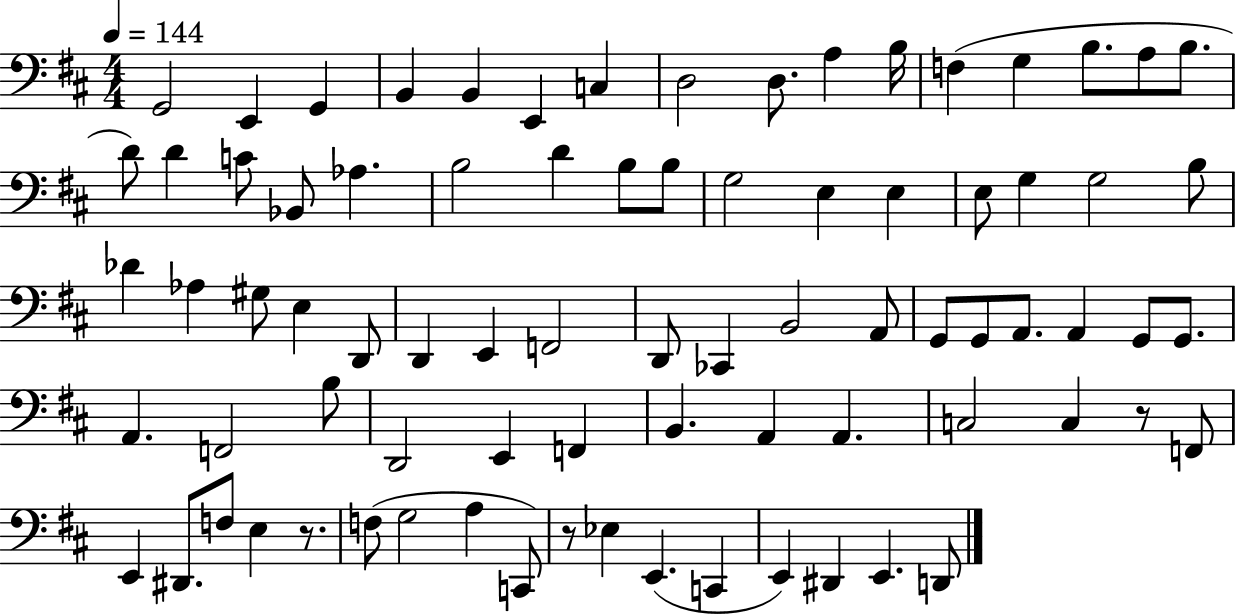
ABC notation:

X:1
T:
M:4/4
L:1/8
Q:1/4=144
K:D clef=bass
G,,4 E,,2 G,,2 | B,,2 B,,2 E,,2 =C,2 | D,4 D,3/2 A,2 B,/2 | (=F,2 G,2 B,3/2 A, B,3/2 |
D) D2 =C _B,, _A,3 | B,4 D2 B, B, | G,4 E,2 E,2 | E, G,2 G,4 B, |
_D2 _A,2 ^G, E,2 =D,, | D,,2 E,,2 =F,,4 | D,, _C,,2 B,,4 A,, | G,, G,, A,,3/2 A,,2 G,, G,,3/2 |
A,,3 =F,,4 B, | D,,4 E,,2 =F,,2 | B,,3 A,,2 A,,3 | =C,4 =C,2 z =F,, |
E,,2 ^D,,3/2 =F, E,2 z3/2 | (=F, G,4 A,2 =C,,) | z _E,2 (=E,,3 =C,,2 | E,,2) ^D,,2 E,,3 =D,, |]